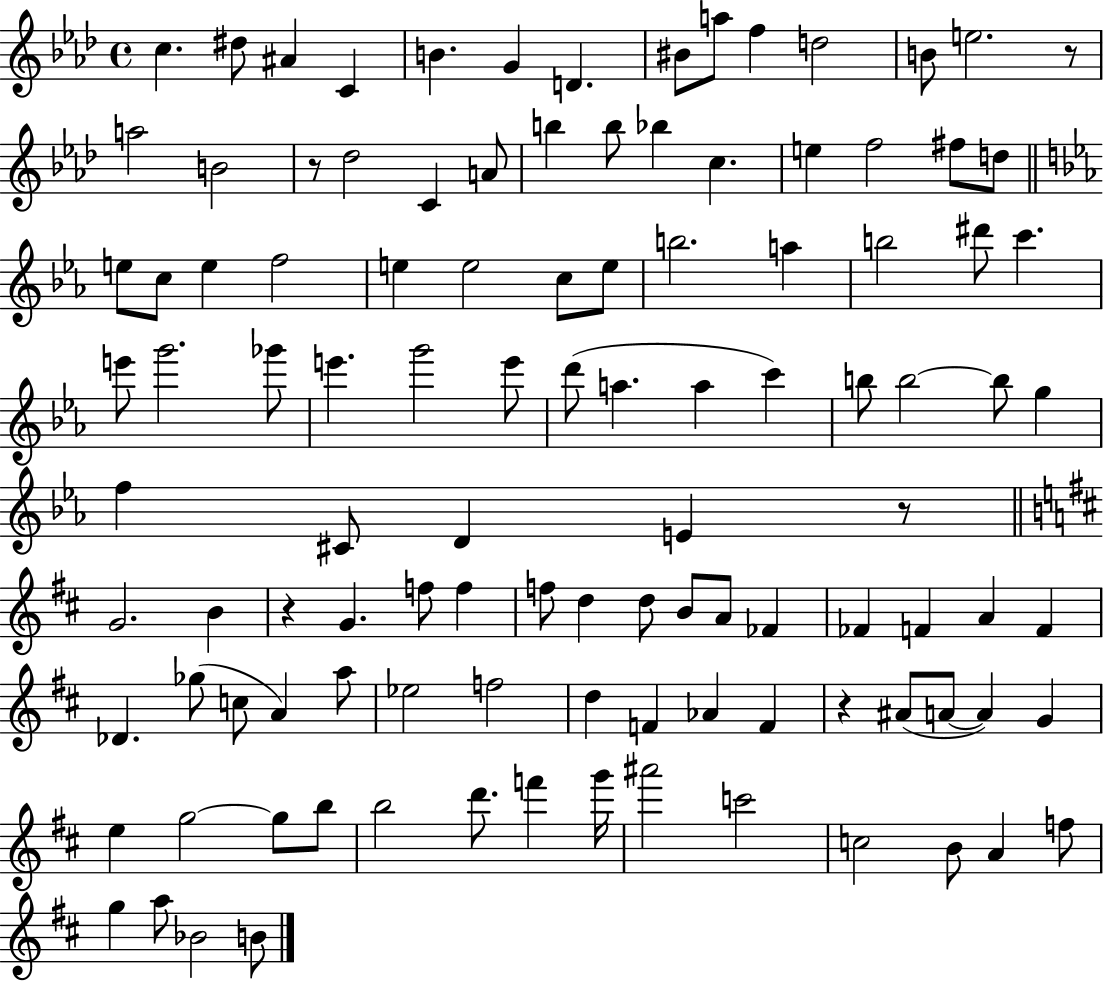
{
  \clef treble
  \time 4/4
  \defaultTimeSignature
  \key aes \major
  c''4. dis''8 ais'4 c'4 | b'4. g'4 d'4. | bis'8 a''8 f''4 d''2 | b'8 e''2. r8 | \break a''2 b'2 | r8 des''2 c'4 a'8 | b''4 b''8 bes''4 c''4. | e''4 f''2 fis''8 d''8 | \break \bar "||" \break \key c \minor e''8 c''8 e''4 f''2 | e''4 e''2 c''8 e''8 | b''2. a''4 | b''2 dis'''8 c'''4. | \break e'''8 g'''2. ges'''8 | e'''4. g'''2 e'''8 | d'''8( a''4. a''4 c'''4) | b''8 b''2~ b''8 g''4 | \break f''4 cis'8 d'4 e'4 r8 | \bar "||" \break \key b \minor g'2. b'4 | r4 g'4. f''8 f''4 | f''8 d''4 d''8 b'8 a'8 fes'4 | fes'4 f'4 a'4 f'4 | \break des'4. ges''8( c''8 a'4) a''8 | ees''2 f''2 | d''4 f'4 aes'4 f'4 | r4 ais'8( a'8~ a'4) g'4 | \break e''4 g''2~ g''8 b''8 | b''2 d'''8. f'''4 g'''16 | ais'''2 c'''2 | c''2 b'8 a'4 f''8 | \break g''4 a''8 bes'2 b'8 | \bar "|."
}